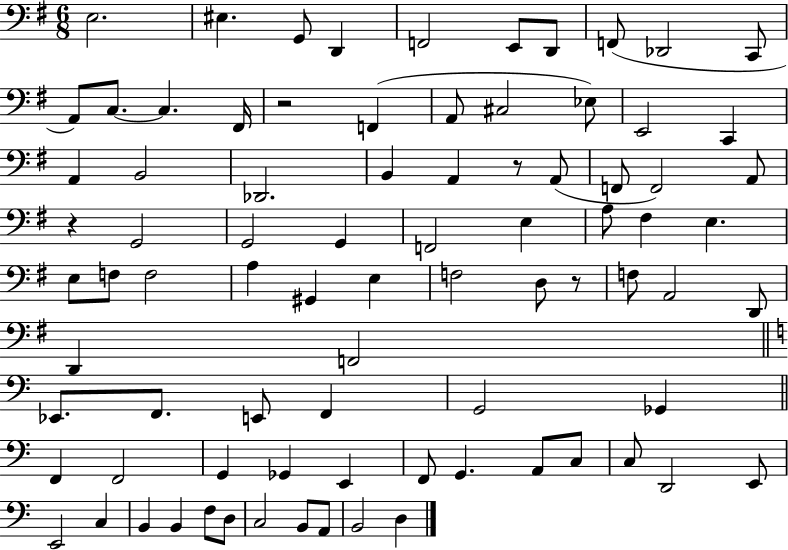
{
  \clef bass
  \numericTimeSignature
  \time 6/8
  \key g \major
  e2. | eis4. g,8 d,4 | f,2 e,8 d,8 | f,8( des,2 c,8 | \break a,8) c8.~ c4. fis,16 | r2 f,4( | a,8 cis2 ees8) | e,2 c,4 | \break a,4 b,2 | des,2. | b,4 a,4 r8 a,8( | f,8 f,2) a,8 | \break r4 g,2 | g,2 g,4 | f,2 e4 | a8 fis4 e4. | \break e8 f8 f2 | a4 gis,4 e4 | f2 d8 r8 | f8 a,2 d,8 | \break d,4 f,2 | \bar "||" \break \key c \major ees,8. f,8. e,8 f,4 | g,2 ges,4 | \bar "||" \break \key c \major f,4 f,2 | g,4 ges,4 e,4 | f,8 g,4. a,8 c8 | c8 d,2 e,8 | \break e,2 c4 | b,4 b,4 f8 d8 | c2 b,8 a,8 | b,2 d4 | \break \bar "|."
}